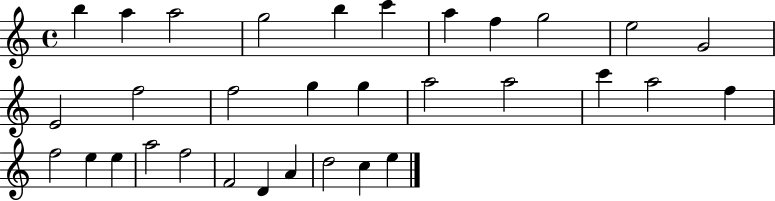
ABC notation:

X:1
T:
M:C
L:1/8
K:C
b2 a2 a4 | g4 b2 c'2 | a2 f2 g4 | e4 G4 |
E4 f4 | f4 g2 g2 | a4 a4 | c'2 a4 f2 |
f4 e2 e2 | a4 f4 | F4 D2 A2 | d4 c2 e2 |]